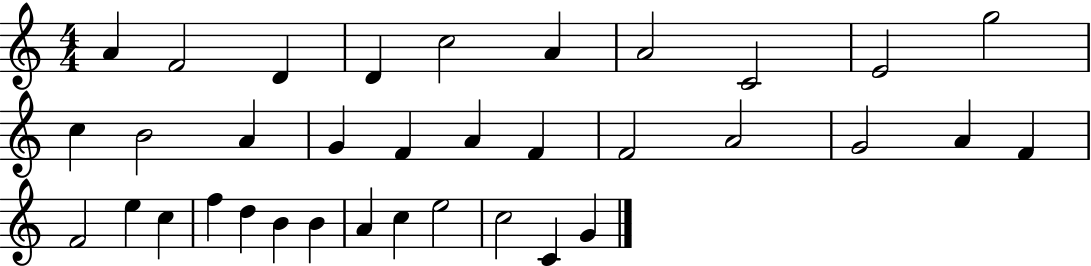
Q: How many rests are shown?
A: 0